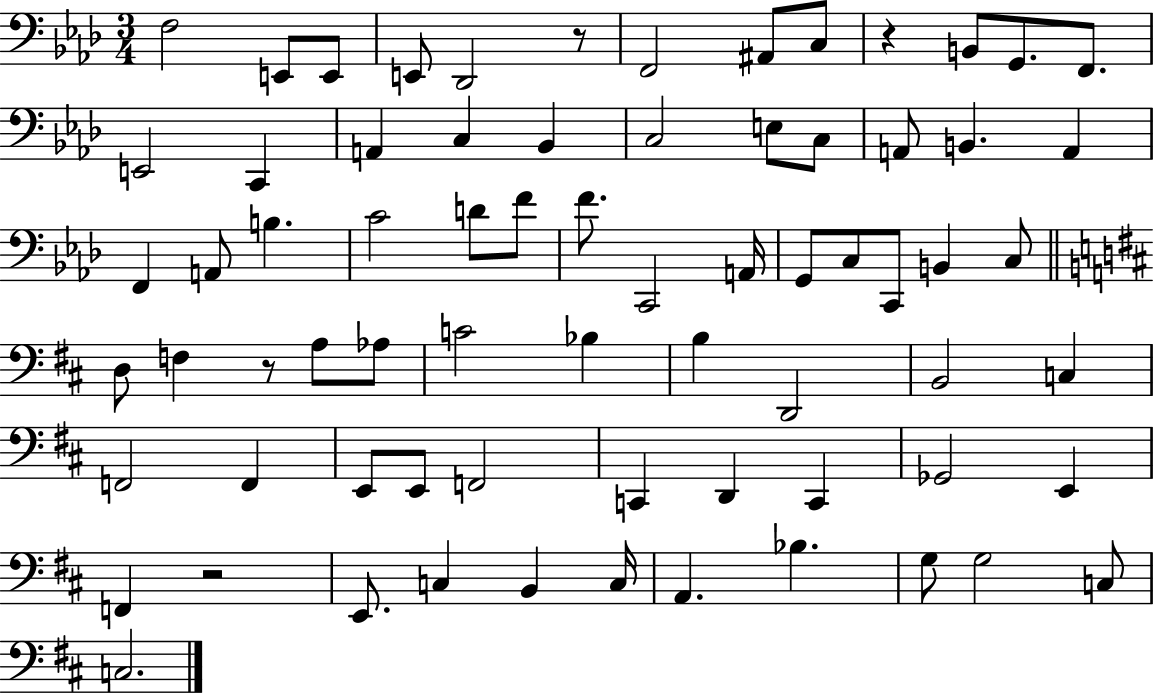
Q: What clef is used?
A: bass